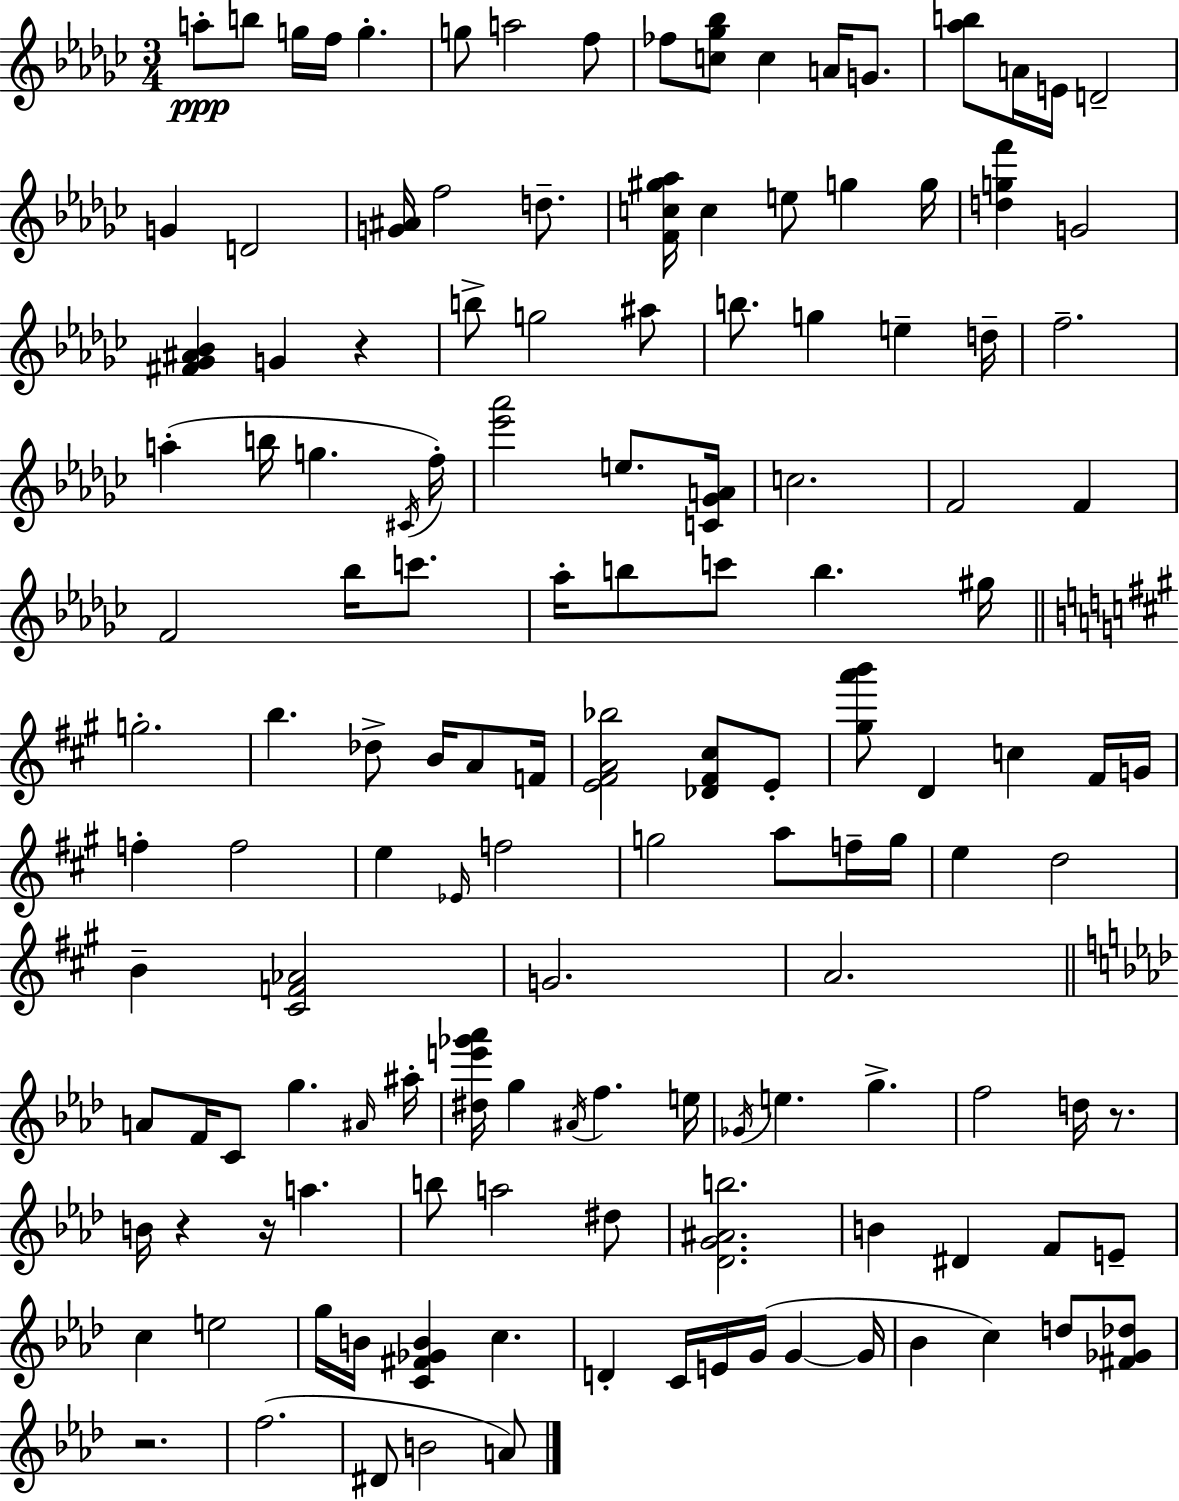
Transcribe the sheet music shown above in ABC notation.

X:1
T:
M:3/4
L:1/8
K:Ebm
!ppp!.=a =b =g/2 f/2 .=g3 | =g =a4 f | _f [=cgb] =c2 =A/2 =G3/2 | [a=b] =A/2 =E/2 !tenuto!=D4 |
=G2 =D4 | [=G^A]/2 f4 !tenuto!=d3/2 | [F=c^ga]/2 =c2 =e =g2 =g/2 | [=d=gf']2 =G4 |
[^FG^AB]2 =G2 z2 | !accent!=b =g4 ^a | =b3/2 =g2 !tenuto!=e2 !tenuto!=d/2 | !tenuto!f6 |
(.=a2 =b/2 =g3 {/^C/2} .f/2) | [e'a']4 =e3/2 [=CG=A]/2 | =c6 | F4 F2 |
F4 b/2 =c'3/2 | .a/2 =b =c' =b3 ^g/2 ||
K:A
.=g6 | b3 !accent!_d B/2 A =F/2 | [EFA_b]4 [_DFc] .E | [ga'b'] D2 =c2 F/2 =G/2 |
.=f2 =f4 | e2 {_E/2} =f4 | =g4 a !tenuto!=f/2 =g/2 | e2 d4 |
!tenuto!B2 [C=F_A]4 | =G6 | A6 ||
K:Fm
=A F/2 C g3 {^A/2} .^a/2 | [^d=e'_g'a']/2 =g2 {/^A/2} f3 =e/2 | {/_G/2} =e3 !accent!=g3 | f4 =d/2 z3/2 |
=B/2 z2 z/2 =a3 | =b =a4 ^d | [DG^A=b]6 | =B2 ^D2 F !tenuto!=E |
c2 =e4 | g/2 =B/2 [C^F_G=B]2 c3 | .=D2 C/2 =E/2 (G/2 G2- G/2 | B2 c2) =d [^F_G_d] |
z6 | (f6 | ^D =B4 =A) |]